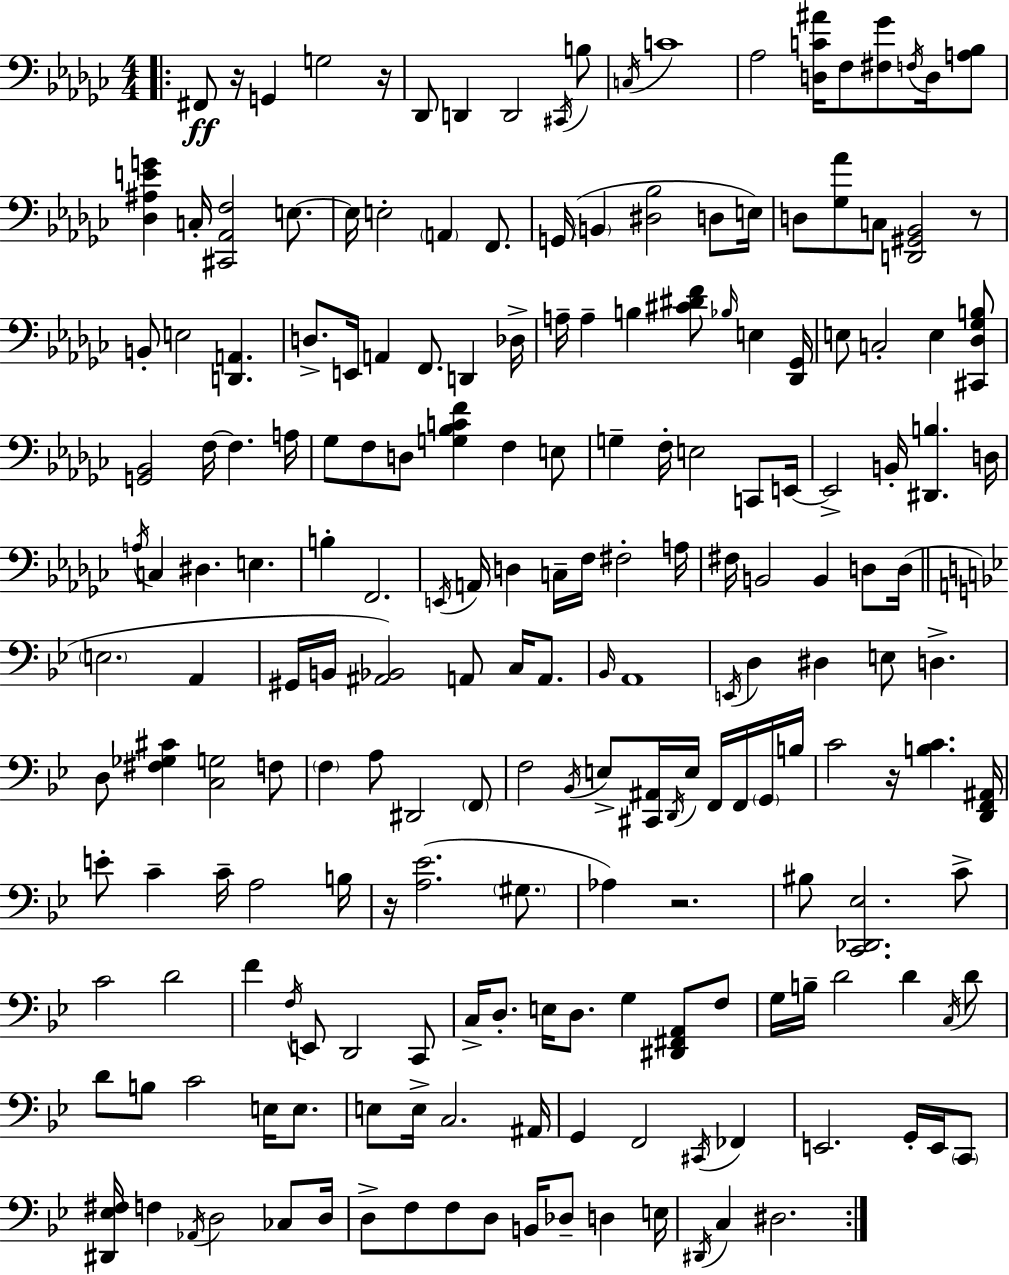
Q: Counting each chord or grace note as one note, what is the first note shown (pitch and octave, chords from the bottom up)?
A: F#2